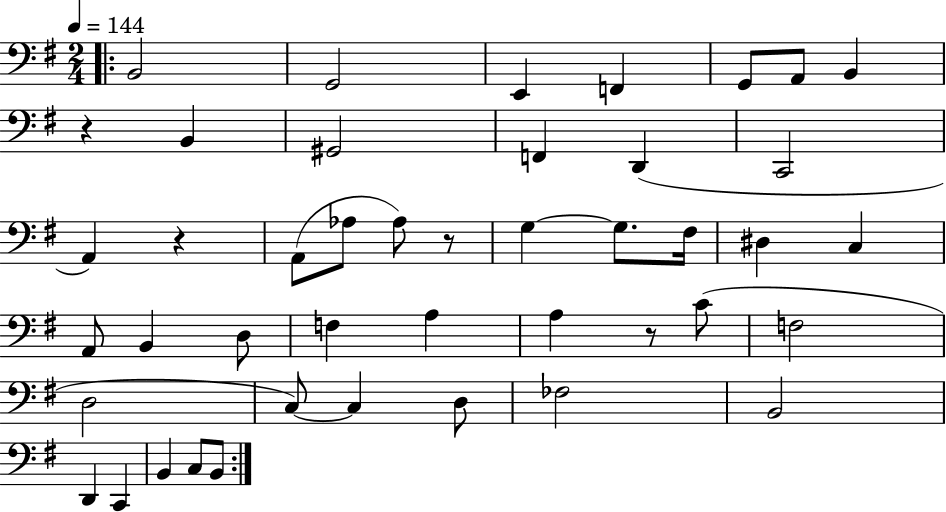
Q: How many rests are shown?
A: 4